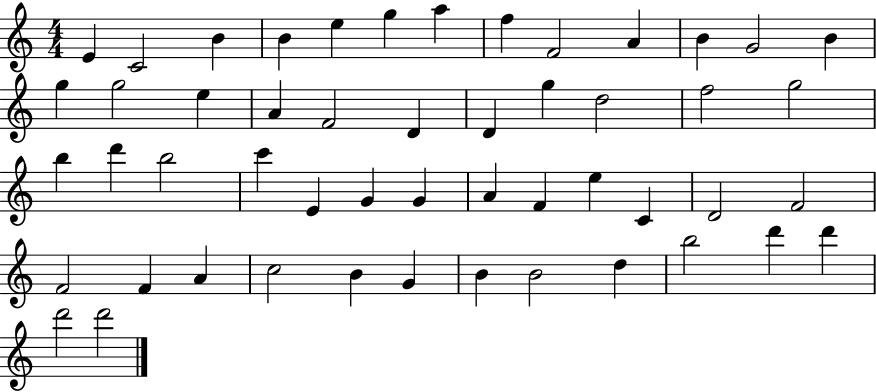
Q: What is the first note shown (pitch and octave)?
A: E4